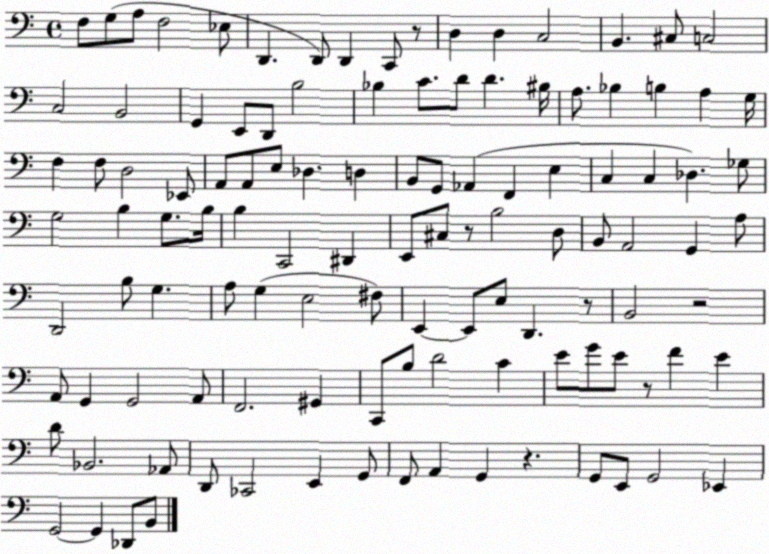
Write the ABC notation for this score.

X:1
T:
M:C
L:1/8
K:C clef=bass
F, (G, A, F,4 _E, | D,,3 D,,) D,,2 C,, z | D,2 D,2 C,4 | B,,3 ^C, =C,4 |
C,4 B,,4 | G,,2 E,, D,, B,4 | _B,2 C3/2 D D3 ^B,/2 | A,3/2 _B,2 =B,2 A,2 G,/2 |
F,2 F, D,4 _E,, | A,, A,, E, _D,3 =D,2 | B,, G,, (_A,,2 F,,2 E,2 | C,2 C,2 _D,3) _G, |
G,4 B,2 G,3/2 B,/2 | B,2 C,,4 ^D,,2 | E,, ^C, z B,4 D, | B,, A,,4 G,,2 A, |
D,,4 B, G,3 | A, (G,2 E,4 ^F,) | E,,2- E,, E, D,,3 z | B,,4 z4 |
A,, G,,2 G,,4 A,, | F,,6 ^G,,2 | C,, B, D4 C2 | E G E z F2 E2 |
D _B,,6 _A,, | D,, _C,,4 E,,2 G,, | F,, A,,2 G,,2 z3 | G,, E,, G,,4 _E,,2 |
G,,4- G,,2 _D,, B,, |]